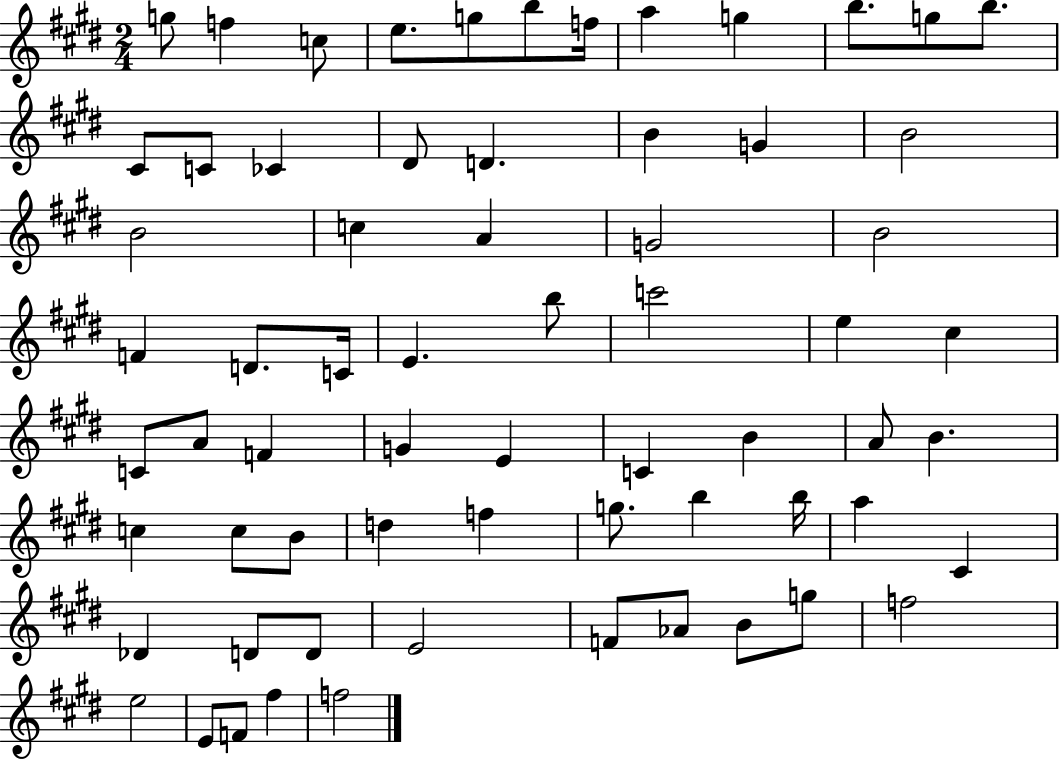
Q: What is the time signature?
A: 2/4